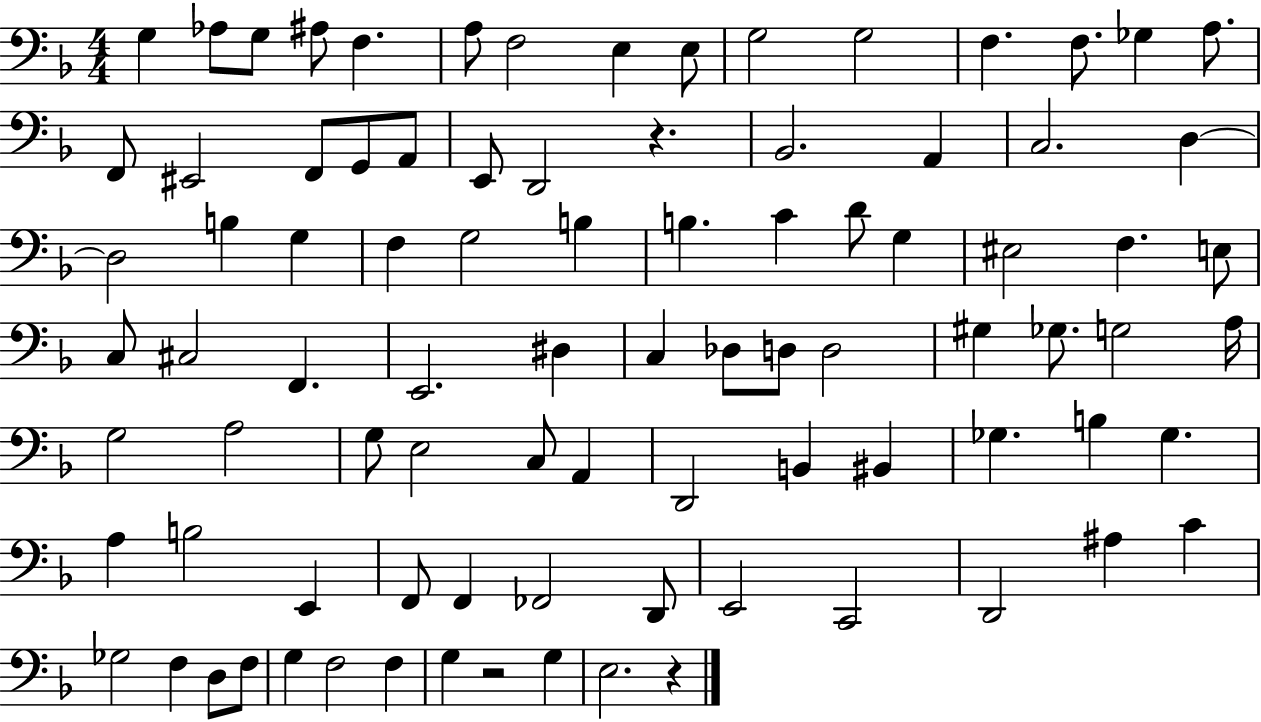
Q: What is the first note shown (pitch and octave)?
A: G3